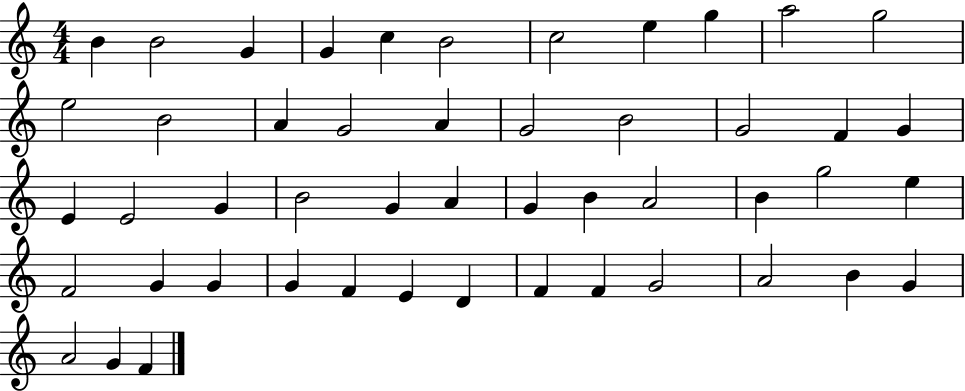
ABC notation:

X:1
T:
M:4/4
L:1/8
K:C
B2 B4 G2 | G2 c2 B4 | c4 e2 g2 | a4 g4 |
e4 B4 | A2 G4 A2 | G4 B4 | G4 F2 G2 |
E2 E4 G2 | B4 G2 A2 | G2 B2 A4 | B2 g4 e2 |
F4 G2 G2 | G2 F2 E2 D2 | F2 F2 G4 | A4 B2 G2 |
A4 G2 F2 |]